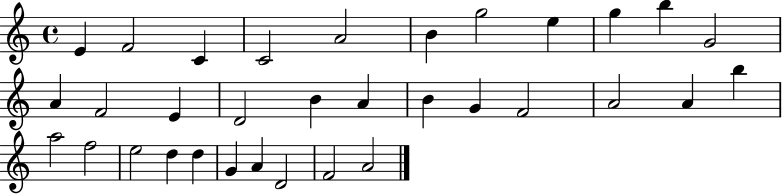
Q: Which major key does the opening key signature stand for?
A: C major